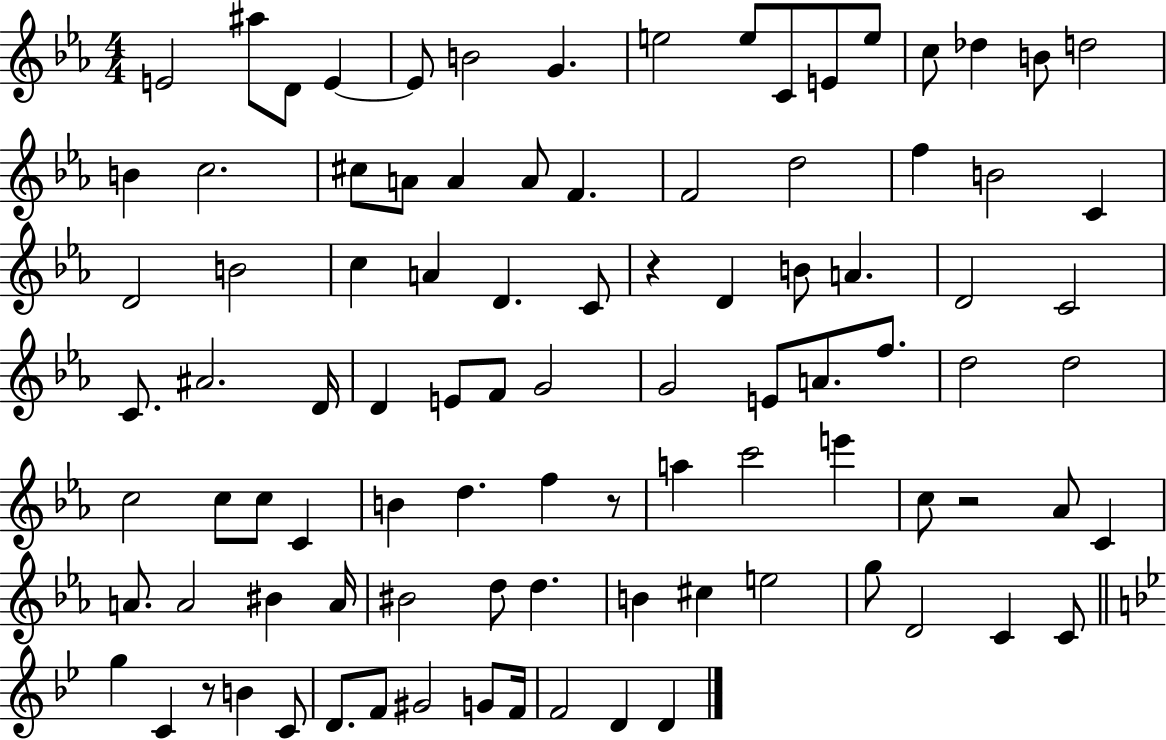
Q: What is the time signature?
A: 4/4